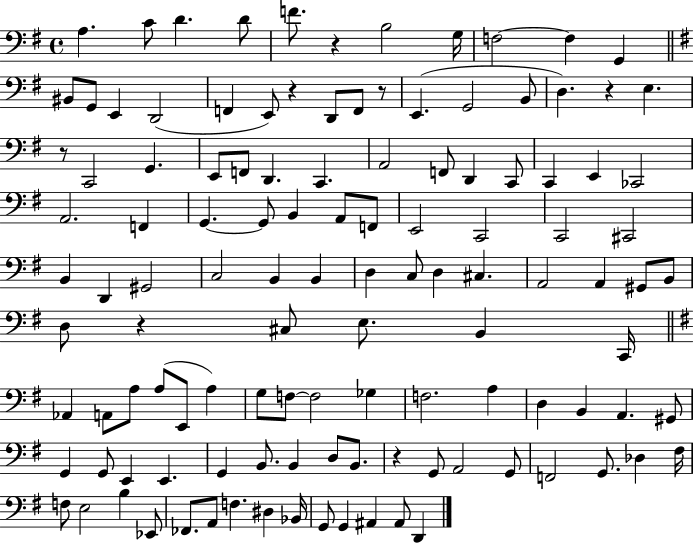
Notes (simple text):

A3/q. C4/e D4/q. D4/e F4/e. R/q B3/h G3/s F3/h F3/q G2/q B#2/e G2/e E2/q D2/h F2/q E2/e R/q D2/e F2/e R/e E2/q. G2/h B2/e D3/q. R/q E3/q. R/e C2/h G2/q. E2/e F2/e D2/q. C2/q. A2/h F2/e D2/q C2/e C2/q E2/q Cb2/h A2/h. F2/q G2/q. G2/e B2/q A2/e F2/e E2/h C2/h C2/h C#2/h B2/q D2/q G#2/h C3/h B2/q B2/q D3/q C3/e D3/q C#3/q. A2/h A2/q G#2/e B2/e D3/e R/q C#3/e E3/e. B2/q C2/s Ab2/q A2/e A3/e A3/e E2/e A3/q G3/e F3/e F3/h Gb3/q F3/h. A3/q D3/q B2/q A2/q. G#2/e G2/q G2/e E2/q E2/q. G2/q B2/e. B2/q D3/e B2/e. R/q G2/e A2/h G2/e F2/h G2/e. Db3/q F#3/s F3/e E3/h B3/q Eb2/e Fb2/e. A2/e F3/q. D#3/q Bb2/s G2/e G2/q A#2/q A#2/e D2/q